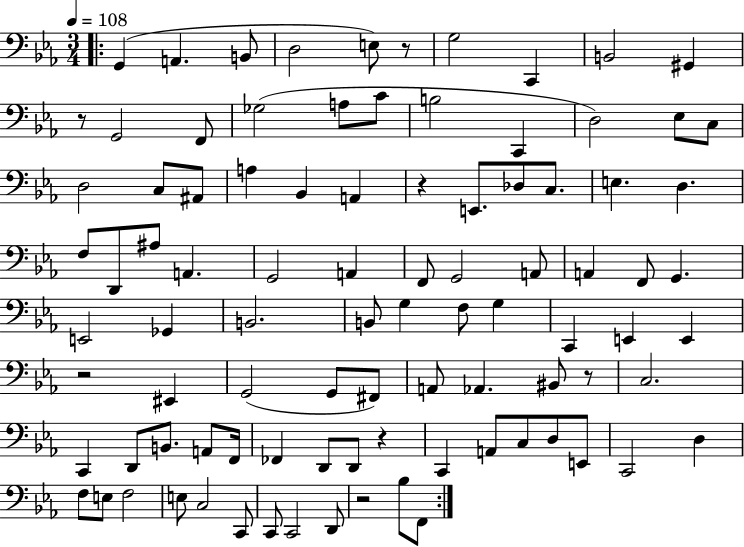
{
  \clef bass
  \numericTimeSignature
  \time 3/4
  \key ees \major
  \tempo 4 = 108
  \repeat volta 2 { \bar ".|:" g,4( a,4. b,8 | d2 e8) r8 | g2 c,4 | b,2 gis,4 | \break r8 g,2 f,8 | ges2( a8 c'8 | b2 c,4 | d2) ees8 c8 | \break d2 c8 ais,8 | a4 bes,4 a,4 | r4 e,8. des8 c8. | e4. d4. | \break f8 d,8 ais8 a,4. | g,2 a,4 | f,8 g,2 a,8 | a,4 f,8 g,4. | \break e,2 ges,4 | b,2. | b,8 g4 f8 g4 | c,4 e,4 e,4 | \break r2 eis,4 | g,2( g,8 fis,8) | a,8 aes,4. bis,8 r8 | c2. | \break c,4 d,8 b,8. a,8 f,16 | fes,4 d,8 d,8 r4 | c,4 a,8 c8 d8 e,8 | c,2 d4 | \break f8 e8 f2 | e8 c2 c,8 | c,8 c,2 d,8 | r2 bes8 f,8 | \break }
}